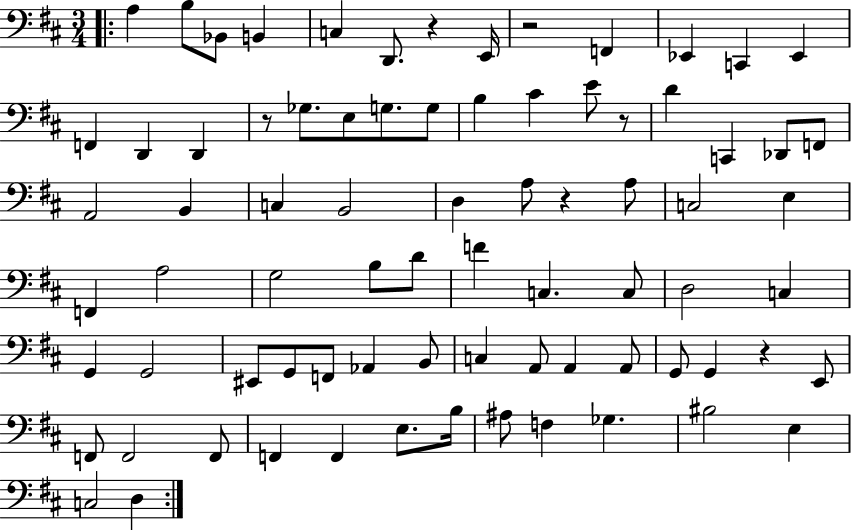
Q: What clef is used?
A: bass